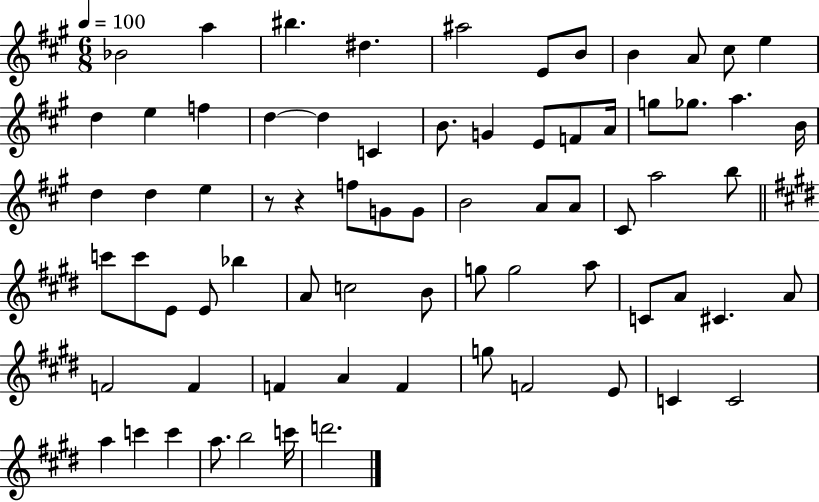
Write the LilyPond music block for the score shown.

{
  \clef treble
  \numericTimeSignature
  \time 6/8
  \key a \major
  \tempo 4 = 100
  bes'2 a''4 | bis''4. dis''4. | ais''2 e'8 b'8 | b'4 a'8 cis''8 e''4 | \break d''4 e''4 f''4 | d''4~ d''4 c'4 | b'8. g'4 e'8 f'8 a'16 | g''8 ges''8. a''4. b'16 | \break d''4 d''4 e''4 | r8 r4 f''8 g'8 g'8 | b'2 a'8 a'8 | cis'8 a''2 b''8 | \break \bar "||" \break \key e \major c'''8 c'''8 e'8 e'8 bes''4 | a'8 c''2 b'8 | g''8 g''2 a''8 | c'8 a'8 cis'4. a'8 | \break f'2 f'4 | f'4 a'4 f'4 | g''8 f'2 e'8 | c'4 c'2 | \break a''4 c'''4 c'''4 | a''8. b''2 c'''16 | d'''2. | \bar "|."
}